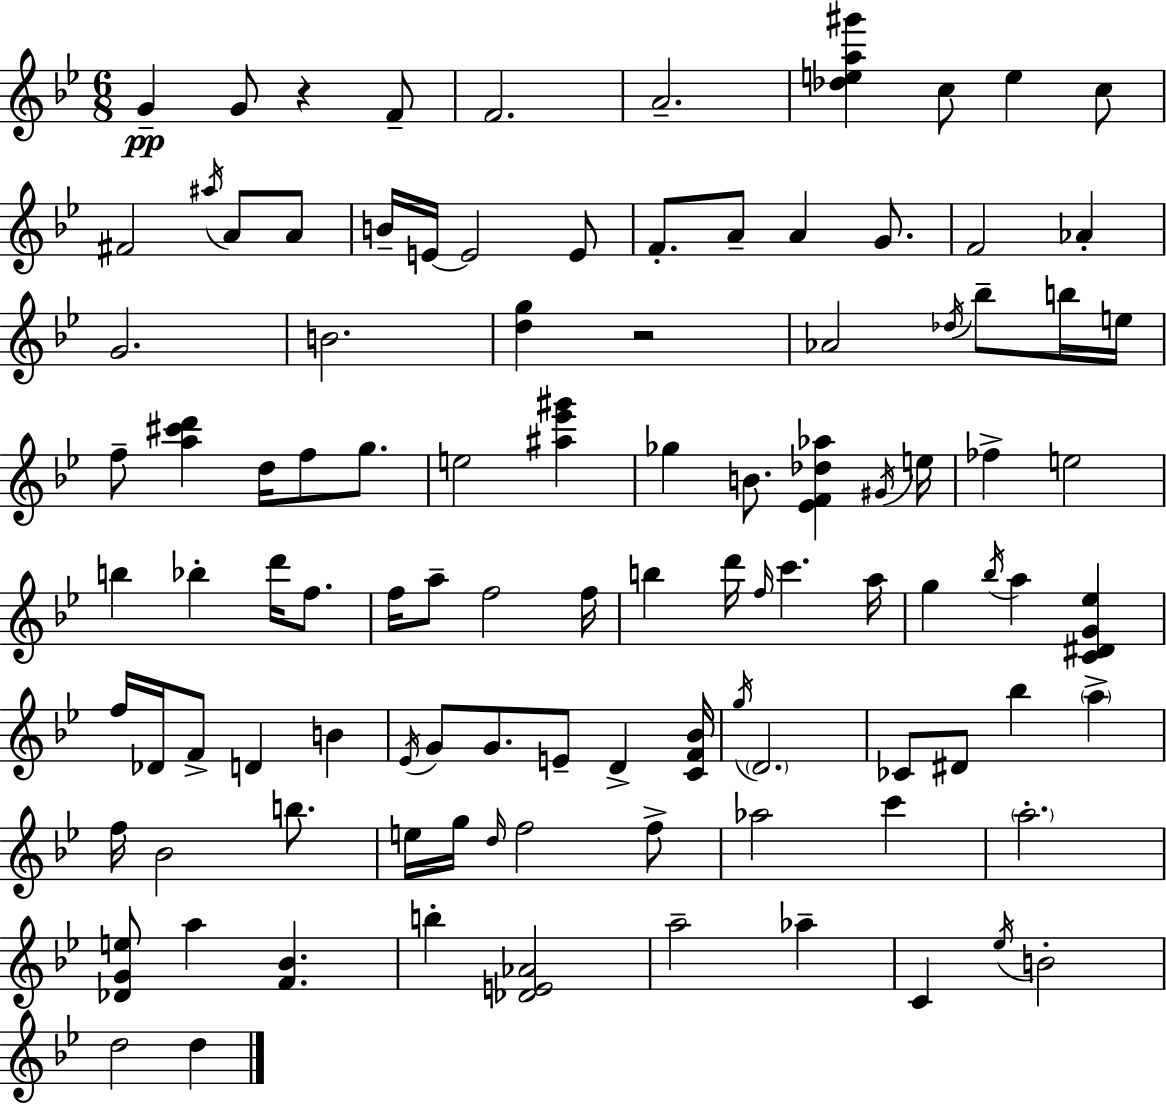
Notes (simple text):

G4/q G4/e R/q F4/e F4/h. A4/h. [Db5,E5,A5,G#6]/q C5/e E5/q C5/e F#4/h {A#5/s} A4/e A4/e B4/s E4/s E4/h E4/e F4/e. A4/e A4/q G4/e. F4/h Ab4/q G4/h. B4/h. [D5,G5]/q R/h Ab4/h {Db5/s} Bb5/e B5/s E5/s F5/e [A5,C#6,D6]/q D5/s F5/e G5/e. E5/h [A#5,Eb6,G#6]/q Gb5/q B4/e. [Eb4,F4,Db5,Ab5]/q {G#4/s} E5/s Fb5/q E5/h B5/q Bb5/q D6/s F5/e. F5/s A5/e F5/h F5/s B5/q D6/s {F5/s} C6/q. A5/s G5/q {Bb5/s} A5/q [C4,D#4,G4,Eb5]/q F5/s Db4/s F4/e D4/q B4/q {Eb4/s} G4/e G4/e. E4/e D4/q [C4,F4,Bb4]/s {G5/s} D4/h. Cb4/e D#4/e Bb5/q A5/q F5/s Bb4/h B5/e. E5/s G5/s {D5/s} F5/h F5/e Ab5/h C6/q A5/h. [Db4,G4,E5]/e A5/q [F4,Bb4]/q. B5/q [Db4,E4,Ab4]/h A5/h Ab5/q C4/q {Eb5/s} B4/h D5/h D5/q